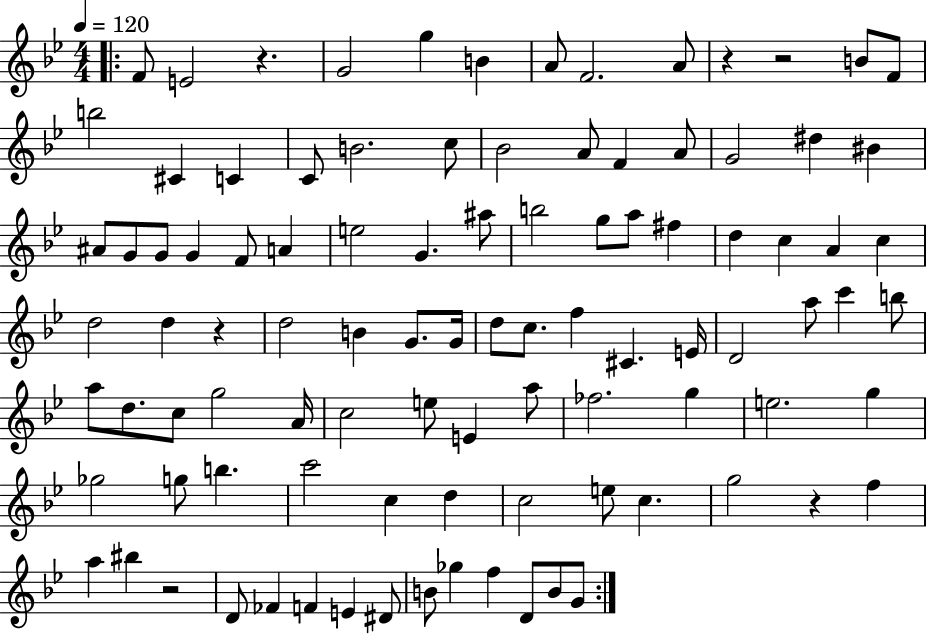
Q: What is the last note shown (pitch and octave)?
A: G4